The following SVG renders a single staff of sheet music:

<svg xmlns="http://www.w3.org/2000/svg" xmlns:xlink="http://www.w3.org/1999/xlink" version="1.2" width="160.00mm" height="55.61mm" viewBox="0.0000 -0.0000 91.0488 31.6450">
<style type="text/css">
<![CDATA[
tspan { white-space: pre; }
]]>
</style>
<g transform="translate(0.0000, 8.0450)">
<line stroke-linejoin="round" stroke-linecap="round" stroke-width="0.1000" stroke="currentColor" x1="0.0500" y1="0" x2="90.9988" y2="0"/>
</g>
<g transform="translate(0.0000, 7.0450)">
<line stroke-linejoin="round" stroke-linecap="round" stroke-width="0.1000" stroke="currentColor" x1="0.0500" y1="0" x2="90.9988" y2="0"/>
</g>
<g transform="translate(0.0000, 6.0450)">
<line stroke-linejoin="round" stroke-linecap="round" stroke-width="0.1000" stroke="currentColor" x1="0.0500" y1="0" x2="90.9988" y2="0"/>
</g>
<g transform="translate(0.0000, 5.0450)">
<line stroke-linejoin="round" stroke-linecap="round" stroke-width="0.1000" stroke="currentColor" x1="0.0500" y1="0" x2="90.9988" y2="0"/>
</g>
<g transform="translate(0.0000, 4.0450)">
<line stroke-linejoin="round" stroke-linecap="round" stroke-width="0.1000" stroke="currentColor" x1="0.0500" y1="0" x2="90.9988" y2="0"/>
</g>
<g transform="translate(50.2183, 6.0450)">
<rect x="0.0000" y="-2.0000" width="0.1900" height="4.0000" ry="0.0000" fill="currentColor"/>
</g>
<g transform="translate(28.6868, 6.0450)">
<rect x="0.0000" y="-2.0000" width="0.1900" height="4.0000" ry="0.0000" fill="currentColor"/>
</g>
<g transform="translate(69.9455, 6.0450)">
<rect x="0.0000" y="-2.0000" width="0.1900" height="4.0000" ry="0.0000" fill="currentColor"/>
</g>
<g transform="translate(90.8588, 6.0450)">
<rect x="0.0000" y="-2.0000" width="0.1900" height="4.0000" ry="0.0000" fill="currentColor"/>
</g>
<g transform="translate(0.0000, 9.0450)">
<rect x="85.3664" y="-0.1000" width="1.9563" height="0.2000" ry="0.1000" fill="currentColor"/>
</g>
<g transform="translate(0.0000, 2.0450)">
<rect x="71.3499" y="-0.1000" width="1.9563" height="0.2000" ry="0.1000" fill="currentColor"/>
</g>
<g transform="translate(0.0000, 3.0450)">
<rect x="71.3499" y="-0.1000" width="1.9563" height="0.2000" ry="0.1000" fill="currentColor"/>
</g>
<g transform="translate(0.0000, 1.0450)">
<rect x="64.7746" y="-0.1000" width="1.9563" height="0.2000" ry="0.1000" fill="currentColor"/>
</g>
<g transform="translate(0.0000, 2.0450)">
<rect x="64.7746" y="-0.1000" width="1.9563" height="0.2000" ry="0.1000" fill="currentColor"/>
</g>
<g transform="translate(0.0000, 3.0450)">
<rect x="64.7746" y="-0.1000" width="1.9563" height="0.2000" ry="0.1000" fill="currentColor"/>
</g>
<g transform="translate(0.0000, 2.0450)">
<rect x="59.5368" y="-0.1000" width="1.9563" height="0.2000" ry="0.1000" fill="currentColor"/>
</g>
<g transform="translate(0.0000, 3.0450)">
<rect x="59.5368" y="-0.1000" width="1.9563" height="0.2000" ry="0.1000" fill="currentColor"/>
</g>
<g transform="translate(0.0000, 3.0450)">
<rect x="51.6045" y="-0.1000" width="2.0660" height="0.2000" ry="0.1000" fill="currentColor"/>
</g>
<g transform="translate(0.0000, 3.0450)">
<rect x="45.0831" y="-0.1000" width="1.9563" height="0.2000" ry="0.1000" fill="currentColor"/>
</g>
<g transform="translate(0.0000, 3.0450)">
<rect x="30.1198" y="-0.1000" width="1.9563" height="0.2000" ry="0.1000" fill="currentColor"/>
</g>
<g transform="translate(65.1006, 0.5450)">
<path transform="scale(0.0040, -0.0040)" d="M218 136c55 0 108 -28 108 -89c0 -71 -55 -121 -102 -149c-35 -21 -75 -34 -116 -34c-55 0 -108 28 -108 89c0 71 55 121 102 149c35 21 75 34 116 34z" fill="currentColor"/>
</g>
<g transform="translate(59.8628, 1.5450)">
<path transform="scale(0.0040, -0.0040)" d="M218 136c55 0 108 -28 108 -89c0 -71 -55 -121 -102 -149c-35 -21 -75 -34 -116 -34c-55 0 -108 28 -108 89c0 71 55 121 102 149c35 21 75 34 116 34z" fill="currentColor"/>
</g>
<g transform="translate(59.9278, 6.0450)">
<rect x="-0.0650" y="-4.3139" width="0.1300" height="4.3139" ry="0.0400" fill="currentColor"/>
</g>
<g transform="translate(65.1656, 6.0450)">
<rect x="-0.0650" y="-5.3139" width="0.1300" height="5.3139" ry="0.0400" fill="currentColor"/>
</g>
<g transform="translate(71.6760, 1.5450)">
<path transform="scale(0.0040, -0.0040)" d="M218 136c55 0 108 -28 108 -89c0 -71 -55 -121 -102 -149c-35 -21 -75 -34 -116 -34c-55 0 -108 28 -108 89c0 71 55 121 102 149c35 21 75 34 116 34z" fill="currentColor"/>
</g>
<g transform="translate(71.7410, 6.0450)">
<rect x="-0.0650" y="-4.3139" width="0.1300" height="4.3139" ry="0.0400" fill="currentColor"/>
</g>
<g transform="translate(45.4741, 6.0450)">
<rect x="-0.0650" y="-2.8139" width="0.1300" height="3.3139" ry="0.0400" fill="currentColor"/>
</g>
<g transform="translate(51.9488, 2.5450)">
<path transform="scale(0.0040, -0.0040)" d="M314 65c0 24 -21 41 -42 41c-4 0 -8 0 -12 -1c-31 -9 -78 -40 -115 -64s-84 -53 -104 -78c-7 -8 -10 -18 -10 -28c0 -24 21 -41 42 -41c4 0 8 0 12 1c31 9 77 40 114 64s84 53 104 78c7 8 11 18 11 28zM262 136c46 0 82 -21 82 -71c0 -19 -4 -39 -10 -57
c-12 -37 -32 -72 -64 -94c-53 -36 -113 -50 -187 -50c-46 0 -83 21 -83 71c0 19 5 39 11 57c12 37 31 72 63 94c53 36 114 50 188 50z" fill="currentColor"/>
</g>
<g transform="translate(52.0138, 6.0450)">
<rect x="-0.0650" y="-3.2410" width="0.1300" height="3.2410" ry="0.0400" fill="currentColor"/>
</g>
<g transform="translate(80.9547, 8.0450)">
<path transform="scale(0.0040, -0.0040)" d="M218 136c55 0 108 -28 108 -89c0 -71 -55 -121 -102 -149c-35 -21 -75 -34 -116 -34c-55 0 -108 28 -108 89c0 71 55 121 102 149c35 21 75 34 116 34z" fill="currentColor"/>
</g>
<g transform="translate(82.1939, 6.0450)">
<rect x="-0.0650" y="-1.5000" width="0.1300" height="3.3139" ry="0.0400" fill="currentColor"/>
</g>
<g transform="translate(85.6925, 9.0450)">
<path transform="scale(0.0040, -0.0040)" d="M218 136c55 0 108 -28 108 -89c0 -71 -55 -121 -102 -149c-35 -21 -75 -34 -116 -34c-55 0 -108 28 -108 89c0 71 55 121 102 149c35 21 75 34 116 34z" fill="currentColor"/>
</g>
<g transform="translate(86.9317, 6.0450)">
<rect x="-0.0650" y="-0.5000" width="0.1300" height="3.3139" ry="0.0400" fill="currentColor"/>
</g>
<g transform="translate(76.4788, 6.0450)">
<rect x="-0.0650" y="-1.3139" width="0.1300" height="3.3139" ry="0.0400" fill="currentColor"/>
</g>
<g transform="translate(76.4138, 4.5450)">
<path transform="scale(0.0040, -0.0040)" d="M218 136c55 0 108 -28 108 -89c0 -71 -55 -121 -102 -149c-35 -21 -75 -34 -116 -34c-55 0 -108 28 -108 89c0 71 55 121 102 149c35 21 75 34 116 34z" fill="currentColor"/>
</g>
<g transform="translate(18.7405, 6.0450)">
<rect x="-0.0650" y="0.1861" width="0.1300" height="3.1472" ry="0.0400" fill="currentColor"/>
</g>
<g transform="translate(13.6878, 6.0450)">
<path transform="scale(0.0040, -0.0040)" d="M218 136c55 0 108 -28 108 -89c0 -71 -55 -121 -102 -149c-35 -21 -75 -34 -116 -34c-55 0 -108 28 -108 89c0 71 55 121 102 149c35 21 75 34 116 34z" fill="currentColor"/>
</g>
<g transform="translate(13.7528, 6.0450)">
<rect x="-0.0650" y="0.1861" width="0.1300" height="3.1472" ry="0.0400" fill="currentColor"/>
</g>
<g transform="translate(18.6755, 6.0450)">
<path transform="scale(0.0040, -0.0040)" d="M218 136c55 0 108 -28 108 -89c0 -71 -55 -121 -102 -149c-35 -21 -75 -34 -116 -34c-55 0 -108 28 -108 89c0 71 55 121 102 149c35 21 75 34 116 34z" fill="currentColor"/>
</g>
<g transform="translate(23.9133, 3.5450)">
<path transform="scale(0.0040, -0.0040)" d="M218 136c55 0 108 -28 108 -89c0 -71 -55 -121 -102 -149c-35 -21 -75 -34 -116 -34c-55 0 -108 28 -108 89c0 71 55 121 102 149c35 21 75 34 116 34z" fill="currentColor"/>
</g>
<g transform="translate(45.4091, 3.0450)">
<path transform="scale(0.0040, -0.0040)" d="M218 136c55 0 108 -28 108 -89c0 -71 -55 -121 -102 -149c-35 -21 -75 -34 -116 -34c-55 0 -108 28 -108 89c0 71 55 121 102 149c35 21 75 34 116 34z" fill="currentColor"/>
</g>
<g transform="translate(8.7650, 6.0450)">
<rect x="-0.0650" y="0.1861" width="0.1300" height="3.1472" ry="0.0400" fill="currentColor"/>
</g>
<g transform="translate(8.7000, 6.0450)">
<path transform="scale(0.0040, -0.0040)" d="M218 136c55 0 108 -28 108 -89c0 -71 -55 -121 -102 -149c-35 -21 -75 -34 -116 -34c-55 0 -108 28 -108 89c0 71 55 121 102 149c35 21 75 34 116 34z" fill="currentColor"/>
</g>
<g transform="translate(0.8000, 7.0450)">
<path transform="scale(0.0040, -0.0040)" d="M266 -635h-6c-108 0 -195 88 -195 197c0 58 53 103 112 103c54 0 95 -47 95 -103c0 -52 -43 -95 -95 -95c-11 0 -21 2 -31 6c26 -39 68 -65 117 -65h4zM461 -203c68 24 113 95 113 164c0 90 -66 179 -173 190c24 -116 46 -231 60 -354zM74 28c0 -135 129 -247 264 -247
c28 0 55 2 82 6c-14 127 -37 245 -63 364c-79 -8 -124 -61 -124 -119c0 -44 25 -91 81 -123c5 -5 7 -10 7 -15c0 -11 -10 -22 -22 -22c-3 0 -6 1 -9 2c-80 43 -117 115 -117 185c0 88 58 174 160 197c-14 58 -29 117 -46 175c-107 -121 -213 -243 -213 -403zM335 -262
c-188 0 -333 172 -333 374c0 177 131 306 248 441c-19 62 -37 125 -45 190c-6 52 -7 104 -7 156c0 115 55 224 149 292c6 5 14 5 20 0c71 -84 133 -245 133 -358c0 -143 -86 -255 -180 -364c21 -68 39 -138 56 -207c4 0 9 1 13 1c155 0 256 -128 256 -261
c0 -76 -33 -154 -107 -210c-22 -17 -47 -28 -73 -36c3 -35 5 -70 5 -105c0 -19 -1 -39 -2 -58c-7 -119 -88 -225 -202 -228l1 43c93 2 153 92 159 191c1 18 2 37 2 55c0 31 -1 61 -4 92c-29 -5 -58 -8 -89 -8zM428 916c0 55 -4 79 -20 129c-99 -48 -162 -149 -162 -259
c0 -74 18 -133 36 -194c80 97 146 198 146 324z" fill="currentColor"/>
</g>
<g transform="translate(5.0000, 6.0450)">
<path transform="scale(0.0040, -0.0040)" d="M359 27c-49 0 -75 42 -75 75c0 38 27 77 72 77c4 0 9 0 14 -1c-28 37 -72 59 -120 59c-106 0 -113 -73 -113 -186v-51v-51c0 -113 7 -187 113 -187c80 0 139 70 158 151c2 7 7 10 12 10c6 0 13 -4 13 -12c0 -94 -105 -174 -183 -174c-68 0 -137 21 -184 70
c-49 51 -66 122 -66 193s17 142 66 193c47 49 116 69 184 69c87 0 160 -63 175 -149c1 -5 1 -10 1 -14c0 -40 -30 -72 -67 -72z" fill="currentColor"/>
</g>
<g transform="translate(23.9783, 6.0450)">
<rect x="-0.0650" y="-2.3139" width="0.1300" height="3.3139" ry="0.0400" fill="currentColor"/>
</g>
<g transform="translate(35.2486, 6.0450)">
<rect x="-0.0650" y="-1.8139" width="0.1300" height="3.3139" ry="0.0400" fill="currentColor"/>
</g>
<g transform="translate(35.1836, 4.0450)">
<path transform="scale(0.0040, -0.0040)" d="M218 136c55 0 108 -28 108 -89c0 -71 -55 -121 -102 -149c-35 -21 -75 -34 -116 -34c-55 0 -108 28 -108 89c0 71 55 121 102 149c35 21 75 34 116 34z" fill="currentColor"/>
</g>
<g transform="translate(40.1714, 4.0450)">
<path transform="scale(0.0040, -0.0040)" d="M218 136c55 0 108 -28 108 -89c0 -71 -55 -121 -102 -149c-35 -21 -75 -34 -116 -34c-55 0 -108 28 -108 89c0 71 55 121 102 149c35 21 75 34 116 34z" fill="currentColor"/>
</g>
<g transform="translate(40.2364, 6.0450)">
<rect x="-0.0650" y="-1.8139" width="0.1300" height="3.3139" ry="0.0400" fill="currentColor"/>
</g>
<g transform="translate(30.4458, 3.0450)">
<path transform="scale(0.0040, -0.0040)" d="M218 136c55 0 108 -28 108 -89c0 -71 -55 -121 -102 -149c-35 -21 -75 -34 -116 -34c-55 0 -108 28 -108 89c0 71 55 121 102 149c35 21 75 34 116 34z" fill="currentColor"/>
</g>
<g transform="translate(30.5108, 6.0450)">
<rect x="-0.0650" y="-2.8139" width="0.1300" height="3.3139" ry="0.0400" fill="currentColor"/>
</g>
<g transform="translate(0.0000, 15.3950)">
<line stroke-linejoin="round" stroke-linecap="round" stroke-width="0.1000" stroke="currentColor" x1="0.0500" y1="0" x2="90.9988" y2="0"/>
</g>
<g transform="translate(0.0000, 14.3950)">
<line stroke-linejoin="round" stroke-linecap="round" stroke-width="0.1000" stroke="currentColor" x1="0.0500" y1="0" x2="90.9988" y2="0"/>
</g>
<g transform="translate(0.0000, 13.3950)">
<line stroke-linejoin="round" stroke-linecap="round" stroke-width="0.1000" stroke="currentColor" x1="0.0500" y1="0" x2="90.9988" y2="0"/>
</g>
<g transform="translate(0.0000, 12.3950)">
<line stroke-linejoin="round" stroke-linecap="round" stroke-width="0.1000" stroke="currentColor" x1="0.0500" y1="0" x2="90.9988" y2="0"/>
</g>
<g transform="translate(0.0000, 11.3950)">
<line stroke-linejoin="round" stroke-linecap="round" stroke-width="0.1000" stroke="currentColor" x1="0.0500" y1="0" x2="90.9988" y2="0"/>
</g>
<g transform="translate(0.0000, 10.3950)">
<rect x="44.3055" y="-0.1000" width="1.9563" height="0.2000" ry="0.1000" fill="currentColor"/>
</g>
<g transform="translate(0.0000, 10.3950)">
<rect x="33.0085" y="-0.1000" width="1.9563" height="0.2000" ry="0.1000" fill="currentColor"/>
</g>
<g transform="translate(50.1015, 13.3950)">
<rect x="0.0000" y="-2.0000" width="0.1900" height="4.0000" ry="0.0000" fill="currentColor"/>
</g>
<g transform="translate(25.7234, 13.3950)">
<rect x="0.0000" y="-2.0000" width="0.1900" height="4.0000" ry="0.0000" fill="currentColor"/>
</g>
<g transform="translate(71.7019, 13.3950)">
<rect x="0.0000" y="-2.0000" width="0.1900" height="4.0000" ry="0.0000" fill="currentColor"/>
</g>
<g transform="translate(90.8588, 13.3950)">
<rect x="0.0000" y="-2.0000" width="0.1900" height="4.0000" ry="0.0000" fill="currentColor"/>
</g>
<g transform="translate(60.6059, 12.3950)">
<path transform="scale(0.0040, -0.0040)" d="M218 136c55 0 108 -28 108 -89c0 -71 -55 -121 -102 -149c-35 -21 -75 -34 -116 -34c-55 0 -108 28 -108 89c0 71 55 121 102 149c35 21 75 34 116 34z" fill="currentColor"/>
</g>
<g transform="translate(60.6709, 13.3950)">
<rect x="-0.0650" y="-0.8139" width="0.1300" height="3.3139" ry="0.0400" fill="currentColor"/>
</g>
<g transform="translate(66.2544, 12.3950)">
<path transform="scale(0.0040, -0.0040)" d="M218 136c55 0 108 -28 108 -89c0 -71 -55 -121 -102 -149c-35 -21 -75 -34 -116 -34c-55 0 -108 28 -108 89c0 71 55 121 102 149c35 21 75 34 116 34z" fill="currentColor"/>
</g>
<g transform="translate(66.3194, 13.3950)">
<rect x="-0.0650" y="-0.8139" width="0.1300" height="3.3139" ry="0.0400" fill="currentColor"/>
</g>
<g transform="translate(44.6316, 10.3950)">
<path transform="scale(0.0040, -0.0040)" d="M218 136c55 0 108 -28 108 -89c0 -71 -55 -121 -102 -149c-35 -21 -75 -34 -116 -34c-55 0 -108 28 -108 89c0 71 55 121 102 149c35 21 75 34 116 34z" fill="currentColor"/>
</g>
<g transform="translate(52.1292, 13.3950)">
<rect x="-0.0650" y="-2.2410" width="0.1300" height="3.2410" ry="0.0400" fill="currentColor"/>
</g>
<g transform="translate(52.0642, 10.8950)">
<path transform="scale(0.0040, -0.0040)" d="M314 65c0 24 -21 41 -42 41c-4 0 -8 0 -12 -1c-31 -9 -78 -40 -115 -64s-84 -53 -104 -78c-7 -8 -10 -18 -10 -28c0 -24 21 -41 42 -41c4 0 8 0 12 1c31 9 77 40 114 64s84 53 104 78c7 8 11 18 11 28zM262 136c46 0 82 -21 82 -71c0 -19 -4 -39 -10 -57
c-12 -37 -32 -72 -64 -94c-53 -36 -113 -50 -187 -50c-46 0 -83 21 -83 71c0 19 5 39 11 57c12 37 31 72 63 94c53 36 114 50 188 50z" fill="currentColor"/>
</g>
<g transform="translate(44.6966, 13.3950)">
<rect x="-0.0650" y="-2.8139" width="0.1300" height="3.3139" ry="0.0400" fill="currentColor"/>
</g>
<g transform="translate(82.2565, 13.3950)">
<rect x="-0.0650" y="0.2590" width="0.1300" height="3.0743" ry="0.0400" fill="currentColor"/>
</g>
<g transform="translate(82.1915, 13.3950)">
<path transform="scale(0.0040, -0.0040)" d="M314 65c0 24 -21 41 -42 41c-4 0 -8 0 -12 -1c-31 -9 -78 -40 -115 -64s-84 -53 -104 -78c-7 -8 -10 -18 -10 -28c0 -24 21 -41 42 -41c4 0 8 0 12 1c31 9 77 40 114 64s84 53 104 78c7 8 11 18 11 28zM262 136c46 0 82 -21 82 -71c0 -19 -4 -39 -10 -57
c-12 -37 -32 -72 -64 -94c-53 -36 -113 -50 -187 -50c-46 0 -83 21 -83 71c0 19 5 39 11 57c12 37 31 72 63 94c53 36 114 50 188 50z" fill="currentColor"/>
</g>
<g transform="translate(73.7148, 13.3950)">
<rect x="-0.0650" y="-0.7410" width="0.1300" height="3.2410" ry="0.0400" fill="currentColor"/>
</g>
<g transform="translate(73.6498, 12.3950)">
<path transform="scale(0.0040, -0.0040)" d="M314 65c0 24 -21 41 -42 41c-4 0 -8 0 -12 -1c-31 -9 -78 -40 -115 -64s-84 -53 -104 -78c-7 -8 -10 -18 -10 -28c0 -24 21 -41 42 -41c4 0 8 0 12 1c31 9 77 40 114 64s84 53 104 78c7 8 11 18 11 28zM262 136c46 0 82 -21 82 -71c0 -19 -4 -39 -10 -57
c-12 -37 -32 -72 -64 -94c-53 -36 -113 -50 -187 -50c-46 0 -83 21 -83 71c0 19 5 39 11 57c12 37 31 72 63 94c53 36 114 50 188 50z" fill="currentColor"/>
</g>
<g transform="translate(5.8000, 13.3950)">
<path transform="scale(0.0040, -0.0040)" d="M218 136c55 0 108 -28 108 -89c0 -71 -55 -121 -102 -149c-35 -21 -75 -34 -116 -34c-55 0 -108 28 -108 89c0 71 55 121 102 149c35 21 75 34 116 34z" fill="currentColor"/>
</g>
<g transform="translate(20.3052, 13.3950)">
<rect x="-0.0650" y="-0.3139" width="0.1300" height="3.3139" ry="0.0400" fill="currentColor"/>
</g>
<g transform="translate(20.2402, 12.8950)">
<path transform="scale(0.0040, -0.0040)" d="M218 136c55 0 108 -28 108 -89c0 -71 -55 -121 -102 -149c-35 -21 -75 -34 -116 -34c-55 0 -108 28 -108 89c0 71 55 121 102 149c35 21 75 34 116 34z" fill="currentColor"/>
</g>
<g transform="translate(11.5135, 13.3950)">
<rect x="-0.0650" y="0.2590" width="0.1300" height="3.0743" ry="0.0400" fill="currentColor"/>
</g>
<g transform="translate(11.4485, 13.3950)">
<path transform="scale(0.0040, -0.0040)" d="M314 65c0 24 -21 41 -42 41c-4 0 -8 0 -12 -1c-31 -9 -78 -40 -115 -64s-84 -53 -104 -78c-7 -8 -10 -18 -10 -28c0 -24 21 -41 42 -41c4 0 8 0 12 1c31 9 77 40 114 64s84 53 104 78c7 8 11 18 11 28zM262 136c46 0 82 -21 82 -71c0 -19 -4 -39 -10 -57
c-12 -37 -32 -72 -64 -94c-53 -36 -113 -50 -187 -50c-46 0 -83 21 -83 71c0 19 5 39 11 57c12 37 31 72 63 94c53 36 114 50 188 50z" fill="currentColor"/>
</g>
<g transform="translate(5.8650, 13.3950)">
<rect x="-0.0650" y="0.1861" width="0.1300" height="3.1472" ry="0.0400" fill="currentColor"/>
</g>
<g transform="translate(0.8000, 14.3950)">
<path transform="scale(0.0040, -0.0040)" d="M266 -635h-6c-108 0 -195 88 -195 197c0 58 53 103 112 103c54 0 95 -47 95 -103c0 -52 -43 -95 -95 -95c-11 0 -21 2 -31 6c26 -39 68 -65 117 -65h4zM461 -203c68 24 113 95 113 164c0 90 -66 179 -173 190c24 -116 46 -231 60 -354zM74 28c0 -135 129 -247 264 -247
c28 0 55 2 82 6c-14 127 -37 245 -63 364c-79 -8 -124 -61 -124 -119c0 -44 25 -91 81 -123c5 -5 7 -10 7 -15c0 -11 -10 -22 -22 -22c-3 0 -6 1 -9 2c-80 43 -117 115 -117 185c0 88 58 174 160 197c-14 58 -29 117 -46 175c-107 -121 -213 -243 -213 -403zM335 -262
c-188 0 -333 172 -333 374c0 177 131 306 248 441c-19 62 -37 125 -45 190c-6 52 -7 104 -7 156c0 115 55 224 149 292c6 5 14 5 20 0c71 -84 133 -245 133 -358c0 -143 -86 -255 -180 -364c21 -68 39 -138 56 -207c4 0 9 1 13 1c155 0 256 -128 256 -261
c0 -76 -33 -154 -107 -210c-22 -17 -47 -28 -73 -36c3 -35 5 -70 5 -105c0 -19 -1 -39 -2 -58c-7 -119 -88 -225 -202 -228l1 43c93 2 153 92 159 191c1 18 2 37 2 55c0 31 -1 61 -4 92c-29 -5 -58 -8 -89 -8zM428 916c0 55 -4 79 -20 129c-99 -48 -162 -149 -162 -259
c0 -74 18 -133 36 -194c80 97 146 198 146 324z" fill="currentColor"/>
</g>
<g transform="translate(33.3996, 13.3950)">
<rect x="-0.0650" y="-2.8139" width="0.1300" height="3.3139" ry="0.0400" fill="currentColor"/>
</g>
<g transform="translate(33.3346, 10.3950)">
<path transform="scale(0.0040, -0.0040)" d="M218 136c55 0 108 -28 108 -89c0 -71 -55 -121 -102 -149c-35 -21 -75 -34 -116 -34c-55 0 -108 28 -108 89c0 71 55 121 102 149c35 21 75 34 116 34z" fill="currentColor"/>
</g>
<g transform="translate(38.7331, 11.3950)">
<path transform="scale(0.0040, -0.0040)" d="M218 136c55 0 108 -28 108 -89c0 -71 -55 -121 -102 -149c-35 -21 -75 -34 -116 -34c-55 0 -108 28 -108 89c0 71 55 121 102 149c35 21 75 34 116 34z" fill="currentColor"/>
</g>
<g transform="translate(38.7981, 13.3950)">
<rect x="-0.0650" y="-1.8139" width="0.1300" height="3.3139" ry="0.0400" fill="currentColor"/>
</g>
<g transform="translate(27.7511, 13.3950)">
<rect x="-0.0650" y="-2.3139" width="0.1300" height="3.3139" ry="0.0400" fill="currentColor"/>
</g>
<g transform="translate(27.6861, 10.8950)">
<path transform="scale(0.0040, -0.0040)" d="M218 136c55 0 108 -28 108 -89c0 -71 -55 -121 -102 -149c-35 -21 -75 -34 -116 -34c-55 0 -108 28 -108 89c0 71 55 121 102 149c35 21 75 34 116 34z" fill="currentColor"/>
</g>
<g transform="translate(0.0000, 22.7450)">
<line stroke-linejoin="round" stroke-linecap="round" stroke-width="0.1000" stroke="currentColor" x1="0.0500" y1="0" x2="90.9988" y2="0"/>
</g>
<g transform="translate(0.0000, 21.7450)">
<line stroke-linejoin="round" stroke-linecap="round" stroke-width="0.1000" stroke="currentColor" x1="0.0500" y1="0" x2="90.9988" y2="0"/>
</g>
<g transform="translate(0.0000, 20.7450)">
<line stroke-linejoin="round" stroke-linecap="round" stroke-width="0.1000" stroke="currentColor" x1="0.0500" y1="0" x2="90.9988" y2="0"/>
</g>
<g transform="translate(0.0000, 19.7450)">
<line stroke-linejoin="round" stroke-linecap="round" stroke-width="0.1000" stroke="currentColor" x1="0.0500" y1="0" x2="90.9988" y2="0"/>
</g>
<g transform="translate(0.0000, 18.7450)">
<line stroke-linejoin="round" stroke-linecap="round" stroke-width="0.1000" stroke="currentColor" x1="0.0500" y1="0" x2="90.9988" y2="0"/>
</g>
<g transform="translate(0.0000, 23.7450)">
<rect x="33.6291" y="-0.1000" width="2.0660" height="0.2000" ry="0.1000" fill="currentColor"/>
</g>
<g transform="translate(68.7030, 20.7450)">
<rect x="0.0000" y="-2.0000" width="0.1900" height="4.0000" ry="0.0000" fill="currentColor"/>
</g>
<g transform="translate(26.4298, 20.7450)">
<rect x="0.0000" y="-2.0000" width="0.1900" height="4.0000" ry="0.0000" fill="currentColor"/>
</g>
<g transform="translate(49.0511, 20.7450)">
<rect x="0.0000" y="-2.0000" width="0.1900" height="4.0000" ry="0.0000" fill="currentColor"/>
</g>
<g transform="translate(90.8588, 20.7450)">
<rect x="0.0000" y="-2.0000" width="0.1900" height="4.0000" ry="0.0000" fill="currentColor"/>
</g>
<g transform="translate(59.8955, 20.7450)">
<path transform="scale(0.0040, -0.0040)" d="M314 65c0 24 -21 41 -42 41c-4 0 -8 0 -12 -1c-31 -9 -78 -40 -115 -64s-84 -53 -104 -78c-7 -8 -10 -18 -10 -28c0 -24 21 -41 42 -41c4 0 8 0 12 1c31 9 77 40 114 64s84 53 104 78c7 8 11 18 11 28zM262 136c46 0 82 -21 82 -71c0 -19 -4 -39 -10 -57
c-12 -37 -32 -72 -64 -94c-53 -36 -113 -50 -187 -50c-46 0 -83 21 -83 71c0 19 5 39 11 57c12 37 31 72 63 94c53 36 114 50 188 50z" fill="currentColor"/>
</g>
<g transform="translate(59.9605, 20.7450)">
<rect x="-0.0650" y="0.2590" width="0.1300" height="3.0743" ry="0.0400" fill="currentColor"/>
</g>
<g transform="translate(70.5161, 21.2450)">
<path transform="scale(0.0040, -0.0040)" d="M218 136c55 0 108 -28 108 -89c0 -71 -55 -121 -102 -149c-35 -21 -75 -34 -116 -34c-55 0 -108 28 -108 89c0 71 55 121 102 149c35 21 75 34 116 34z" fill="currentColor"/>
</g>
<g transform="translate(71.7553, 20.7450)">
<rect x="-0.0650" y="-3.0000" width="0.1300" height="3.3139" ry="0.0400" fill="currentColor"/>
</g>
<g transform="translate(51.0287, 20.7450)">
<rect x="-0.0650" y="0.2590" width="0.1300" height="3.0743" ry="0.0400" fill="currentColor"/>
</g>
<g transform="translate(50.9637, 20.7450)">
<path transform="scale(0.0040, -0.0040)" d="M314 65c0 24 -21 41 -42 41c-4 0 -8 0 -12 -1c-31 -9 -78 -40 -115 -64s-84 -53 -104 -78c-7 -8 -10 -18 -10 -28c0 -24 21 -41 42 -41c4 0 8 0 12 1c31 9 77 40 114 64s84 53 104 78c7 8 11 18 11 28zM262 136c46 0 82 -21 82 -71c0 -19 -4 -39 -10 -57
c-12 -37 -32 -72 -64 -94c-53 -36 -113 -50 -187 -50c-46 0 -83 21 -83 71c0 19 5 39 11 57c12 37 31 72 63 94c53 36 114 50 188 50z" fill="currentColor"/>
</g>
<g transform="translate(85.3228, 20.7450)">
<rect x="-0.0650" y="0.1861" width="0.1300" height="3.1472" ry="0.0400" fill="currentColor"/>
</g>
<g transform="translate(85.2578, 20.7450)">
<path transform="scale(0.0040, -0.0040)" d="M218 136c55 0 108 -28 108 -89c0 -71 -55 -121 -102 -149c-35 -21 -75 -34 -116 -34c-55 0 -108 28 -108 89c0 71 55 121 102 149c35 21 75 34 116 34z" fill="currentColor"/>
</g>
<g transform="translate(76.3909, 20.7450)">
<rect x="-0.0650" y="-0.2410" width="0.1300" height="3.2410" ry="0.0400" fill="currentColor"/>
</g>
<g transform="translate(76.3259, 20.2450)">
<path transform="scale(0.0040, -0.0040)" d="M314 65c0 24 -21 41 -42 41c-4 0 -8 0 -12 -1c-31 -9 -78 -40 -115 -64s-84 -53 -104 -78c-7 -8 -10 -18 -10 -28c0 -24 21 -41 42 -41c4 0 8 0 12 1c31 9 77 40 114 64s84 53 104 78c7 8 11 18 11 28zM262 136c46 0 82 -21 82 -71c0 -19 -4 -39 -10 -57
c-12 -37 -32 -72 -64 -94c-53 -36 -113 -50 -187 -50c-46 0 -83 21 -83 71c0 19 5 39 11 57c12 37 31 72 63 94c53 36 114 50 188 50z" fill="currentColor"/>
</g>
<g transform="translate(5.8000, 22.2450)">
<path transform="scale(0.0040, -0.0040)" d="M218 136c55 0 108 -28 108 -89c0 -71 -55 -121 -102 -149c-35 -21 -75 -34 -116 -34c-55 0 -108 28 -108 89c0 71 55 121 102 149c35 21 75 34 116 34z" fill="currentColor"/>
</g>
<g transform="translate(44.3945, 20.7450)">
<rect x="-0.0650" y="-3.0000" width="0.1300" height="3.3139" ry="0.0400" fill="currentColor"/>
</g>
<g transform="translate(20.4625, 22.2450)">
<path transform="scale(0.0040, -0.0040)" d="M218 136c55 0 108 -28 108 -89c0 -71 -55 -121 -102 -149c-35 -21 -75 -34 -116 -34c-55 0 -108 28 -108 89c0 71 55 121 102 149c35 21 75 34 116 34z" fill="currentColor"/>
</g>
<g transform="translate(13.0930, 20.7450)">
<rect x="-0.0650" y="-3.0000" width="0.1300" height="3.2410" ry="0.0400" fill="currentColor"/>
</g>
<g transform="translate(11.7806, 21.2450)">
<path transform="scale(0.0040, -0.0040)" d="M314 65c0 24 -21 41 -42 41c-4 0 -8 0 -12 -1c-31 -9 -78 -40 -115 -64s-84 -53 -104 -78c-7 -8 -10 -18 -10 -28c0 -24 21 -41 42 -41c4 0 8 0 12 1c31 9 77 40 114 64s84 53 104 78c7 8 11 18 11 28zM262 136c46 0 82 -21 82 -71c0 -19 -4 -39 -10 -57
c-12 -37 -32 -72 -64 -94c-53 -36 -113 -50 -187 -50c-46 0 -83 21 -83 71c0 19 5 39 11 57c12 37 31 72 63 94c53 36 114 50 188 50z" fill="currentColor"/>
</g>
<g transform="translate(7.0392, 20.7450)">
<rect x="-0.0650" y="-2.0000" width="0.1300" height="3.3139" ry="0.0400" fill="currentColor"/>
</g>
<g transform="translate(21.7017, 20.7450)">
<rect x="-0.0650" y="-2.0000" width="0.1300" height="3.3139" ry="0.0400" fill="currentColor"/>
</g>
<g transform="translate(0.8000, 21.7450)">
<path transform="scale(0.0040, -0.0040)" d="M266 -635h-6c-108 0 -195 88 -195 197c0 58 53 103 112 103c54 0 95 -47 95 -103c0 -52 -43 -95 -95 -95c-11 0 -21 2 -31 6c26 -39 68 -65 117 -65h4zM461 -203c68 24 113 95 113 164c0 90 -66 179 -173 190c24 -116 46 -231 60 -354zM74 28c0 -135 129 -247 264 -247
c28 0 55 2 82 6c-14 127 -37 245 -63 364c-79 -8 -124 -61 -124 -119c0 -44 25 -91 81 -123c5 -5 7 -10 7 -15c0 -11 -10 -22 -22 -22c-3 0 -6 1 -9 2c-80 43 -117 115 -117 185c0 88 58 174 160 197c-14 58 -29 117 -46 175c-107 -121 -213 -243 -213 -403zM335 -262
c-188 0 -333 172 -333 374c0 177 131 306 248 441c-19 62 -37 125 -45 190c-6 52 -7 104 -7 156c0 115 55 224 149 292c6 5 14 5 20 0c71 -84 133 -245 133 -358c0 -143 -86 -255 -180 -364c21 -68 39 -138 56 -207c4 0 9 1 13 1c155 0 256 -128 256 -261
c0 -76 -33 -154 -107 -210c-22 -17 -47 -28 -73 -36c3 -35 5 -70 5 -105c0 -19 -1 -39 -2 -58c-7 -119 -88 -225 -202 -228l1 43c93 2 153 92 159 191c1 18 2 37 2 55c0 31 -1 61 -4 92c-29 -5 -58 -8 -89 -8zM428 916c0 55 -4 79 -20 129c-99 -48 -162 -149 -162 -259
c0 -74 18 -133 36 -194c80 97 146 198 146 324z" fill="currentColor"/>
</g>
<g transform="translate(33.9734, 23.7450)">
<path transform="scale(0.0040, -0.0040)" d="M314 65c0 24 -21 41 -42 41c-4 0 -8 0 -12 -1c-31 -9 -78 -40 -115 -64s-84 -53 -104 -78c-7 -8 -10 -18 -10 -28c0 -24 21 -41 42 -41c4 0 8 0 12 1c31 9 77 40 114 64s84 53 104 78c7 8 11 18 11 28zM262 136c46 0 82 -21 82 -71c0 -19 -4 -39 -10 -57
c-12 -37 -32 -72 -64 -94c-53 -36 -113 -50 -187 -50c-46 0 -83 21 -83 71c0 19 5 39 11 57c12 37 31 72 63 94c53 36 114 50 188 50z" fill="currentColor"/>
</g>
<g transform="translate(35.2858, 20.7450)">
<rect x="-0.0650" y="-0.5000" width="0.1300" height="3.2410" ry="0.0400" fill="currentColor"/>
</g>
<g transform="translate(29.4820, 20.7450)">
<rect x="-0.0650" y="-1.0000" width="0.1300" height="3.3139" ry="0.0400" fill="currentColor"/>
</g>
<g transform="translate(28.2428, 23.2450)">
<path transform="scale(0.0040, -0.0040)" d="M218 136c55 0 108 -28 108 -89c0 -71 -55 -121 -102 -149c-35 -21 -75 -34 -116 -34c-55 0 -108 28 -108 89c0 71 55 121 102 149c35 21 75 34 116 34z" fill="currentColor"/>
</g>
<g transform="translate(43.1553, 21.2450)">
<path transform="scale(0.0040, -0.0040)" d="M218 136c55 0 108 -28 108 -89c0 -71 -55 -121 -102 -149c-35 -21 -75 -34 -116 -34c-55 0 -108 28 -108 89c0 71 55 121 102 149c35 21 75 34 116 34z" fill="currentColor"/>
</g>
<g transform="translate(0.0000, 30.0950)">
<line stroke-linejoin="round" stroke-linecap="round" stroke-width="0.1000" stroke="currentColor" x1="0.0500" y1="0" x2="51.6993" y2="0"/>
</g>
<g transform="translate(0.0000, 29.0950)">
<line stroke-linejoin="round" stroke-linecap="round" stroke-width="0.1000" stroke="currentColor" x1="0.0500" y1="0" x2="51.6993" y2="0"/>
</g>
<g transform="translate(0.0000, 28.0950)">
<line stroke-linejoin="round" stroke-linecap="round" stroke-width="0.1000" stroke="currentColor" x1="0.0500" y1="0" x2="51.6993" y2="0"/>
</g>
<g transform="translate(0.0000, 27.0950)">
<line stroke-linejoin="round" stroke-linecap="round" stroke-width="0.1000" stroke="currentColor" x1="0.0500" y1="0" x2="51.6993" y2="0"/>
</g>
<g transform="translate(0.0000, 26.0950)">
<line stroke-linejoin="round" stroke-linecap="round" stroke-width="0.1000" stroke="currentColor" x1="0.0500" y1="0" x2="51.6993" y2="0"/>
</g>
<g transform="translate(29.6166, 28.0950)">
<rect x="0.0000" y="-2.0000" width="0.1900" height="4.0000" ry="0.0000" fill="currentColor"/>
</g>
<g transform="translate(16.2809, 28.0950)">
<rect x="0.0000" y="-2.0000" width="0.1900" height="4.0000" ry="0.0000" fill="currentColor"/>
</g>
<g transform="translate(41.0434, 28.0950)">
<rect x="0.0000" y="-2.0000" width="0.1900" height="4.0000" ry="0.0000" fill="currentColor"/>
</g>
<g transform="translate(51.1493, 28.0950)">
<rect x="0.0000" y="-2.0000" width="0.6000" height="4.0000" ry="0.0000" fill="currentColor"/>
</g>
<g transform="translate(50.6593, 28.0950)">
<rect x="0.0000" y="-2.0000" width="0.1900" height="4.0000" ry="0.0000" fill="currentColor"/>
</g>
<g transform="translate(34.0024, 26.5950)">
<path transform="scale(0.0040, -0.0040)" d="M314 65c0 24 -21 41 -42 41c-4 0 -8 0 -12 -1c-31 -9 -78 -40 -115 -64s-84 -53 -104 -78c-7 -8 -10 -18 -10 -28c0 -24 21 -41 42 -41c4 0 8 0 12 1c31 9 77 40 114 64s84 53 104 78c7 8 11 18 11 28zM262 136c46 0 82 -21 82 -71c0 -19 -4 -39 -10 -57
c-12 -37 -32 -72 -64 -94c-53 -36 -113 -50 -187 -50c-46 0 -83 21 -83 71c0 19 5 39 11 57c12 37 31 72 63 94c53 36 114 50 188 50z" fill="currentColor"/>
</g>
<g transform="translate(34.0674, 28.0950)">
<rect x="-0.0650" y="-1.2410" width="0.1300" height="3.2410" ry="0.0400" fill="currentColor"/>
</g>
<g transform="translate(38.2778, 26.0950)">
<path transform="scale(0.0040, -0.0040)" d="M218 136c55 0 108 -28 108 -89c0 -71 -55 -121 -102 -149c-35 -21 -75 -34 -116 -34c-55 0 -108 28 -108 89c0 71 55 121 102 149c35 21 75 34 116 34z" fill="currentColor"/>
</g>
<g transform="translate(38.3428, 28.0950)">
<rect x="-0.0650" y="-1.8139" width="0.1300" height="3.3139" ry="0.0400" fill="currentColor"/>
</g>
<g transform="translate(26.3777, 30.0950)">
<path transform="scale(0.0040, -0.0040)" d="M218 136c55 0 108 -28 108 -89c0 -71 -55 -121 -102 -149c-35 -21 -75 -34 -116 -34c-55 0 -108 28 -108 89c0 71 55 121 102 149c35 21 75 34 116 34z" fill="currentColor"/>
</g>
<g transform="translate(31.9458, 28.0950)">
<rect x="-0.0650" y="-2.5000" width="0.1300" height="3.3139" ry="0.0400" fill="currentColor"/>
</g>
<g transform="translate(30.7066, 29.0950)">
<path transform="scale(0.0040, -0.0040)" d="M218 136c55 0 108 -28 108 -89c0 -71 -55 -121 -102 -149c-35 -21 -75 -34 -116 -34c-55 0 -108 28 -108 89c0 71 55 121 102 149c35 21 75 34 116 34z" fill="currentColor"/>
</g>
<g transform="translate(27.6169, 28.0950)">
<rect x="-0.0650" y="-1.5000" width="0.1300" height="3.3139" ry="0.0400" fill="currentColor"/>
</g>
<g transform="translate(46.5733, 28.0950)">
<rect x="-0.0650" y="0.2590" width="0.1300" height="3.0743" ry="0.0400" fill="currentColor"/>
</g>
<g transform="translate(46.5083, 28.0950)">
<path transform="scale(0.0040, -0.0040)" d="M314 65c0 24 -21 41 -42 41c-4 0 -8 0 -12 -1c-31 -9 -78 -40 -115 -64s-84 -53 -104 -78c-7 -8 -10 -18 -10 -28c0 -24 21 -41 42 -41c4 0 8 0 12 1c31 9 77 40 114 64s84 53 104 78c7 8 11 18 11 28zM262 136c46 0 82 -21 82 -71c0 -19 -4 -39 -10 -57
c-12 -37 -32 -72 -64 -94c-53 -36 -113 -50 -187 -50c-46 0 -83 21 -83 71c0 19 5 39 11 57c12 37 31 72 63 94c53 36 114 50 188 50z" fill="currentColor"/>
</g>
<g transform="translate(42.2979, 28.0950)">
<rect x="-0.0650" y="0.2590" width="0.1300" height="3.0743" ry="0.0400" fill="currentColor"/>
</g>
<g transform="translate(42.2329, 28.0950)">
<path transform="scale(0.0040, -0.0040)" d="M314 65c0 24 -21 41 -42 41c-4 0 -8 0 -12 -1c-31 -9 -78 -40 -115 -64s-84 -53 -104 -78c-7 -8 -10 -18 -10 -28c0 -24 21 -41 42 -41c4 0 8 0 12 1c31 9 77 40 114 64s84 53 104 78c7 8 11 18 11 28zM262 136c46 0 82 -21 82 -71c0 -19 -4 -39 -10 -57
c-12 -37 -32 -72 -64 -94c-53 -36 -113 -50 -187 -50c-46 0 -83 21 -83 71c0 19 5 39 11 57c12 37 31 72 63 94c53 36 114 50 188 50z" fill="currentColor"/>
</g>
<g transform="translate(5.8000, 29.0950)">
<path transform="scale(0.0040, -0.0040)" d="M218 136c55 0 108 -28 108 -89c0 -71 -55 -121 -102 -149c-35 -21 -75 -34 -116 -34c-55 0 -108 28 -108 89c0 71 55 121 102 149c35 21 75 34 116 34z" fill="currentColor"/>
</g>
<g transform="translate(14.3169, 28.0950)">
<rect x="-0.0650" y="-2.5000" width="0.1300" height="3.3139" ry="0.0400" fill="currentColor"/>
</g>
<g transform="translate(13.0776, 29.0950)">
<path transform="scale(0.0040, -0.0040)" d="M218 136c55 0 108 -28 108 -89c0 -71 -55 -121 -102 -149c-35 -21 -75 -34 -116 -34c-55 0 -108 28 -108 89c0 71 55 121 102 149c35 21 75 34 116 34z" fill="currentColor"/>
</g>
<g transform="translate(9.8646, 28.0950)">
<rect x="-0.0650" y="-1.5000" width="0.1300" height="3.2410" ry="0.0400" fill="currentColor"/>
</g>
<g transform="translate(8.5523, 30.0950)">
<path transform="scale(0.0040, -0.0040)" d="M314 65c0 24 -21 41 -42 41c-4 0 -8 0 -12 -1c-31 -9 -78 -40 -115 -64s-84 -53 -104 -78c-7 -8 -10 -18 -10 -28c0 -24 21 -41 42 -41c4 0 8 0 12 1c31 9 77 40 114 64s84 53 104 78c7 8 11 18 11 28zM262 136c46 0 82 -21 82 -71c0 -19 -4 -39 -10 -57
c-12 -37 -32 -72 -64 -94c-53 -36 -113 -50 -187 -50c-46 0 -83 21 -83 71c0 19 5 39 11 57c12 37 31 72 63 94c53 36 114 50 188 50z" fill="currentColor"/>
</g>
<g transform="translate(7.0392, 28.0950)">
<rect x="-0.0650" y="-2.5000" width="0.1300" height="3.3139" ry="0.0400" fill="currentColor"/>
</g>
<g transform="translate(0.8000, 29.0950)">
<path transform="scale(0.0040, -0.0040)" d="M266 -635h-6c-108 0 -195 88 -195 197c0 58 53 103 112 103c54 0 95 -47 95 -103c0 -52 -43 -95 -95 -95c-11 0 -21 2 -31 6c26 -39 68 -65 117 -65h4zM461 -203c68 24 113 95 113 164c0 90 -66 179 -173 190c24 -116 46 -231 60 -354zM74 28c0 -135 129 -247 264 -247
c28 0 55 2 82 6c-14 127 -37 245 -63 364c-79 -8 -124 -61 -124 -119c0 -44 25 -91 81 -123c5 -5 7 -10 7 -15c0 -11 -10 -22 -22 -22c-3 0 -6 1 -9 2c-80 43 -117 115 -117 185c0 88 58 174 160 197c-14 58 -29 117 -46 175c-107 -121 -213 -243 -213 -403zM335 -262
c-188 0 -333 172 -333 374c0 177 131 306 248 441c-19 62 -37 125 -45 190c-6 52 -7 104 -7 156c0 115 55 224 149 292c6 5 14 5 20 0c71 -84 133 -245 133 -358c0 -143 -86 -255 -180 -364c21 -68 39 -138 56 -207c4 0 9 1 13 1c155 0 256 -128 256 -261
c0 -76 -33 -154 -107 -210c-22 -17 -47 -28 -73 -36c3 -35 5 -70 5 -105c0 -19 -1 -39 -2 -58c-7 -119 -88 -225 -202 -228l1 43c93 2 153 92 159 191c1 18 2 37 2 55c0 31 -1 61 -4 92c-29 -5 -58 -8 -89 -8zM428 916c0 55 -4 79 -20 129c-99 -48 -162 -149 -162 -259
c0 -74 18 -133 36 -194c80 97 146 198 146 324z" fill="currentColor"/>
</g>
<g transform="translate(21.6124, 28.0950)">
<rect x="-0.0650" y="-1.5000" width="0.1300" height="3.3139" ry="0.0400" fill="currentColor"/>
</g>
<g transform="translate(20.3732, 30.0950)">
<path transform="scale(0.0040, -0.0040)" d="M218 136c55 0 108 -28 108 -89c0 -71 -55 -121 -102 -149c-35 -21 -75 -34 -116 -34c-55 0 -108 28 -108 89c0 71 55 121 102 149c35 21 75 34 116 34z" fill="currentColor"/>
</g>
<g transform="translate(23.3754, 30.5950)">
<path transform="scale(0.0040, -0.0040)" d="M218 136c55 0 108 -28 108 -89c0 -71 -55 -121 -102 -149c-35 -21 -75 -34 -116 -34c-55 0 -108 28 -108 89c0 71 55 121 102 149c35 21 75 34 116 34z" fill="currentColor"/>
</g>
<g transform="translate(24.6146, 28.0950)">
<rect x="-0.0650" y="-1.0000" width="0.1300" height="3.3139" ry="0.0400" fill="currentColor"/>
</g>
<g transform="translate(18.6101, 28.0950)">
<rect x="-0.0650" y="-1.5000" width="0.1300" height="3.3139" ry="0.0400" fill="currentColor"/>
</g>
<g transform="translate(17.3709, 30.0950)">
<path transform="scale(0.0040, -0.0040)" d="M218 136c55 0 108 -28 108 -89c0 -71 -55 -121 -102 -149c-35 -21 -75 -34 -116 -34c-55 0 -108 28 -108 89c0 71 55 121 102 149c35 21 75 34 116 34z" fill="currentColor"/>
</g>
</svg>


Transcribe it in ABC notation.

X:1
T:
M:C
L:1/8
K:C
B2 B2 B2 g2 | a2 f2 f2 a2 | b4 d'2 f'2 | d'2 e2 E2 C2 |
B2 B4 c2 | g2 a2 f2 a2 | g4 d2 d2 | d4 B4 |
F2 A4 F2 | D2 C4 A2 | B4 B4 | A2 c4 B2 |
G2 E4 G2 | E2 E2 D2 E2 | G2 e4 f2 | B4 B4 |]